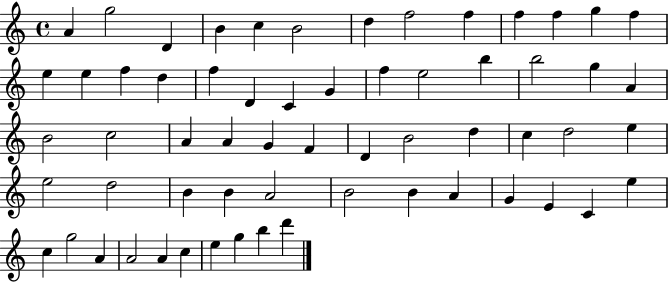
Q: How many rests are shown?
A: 0